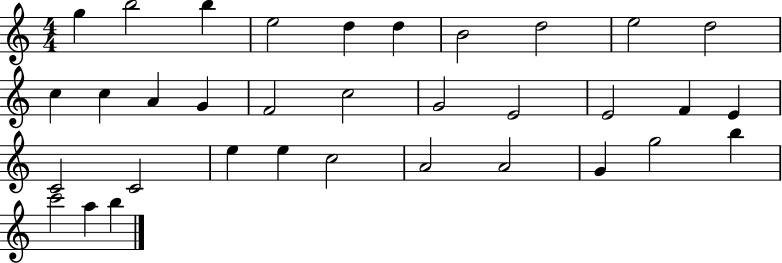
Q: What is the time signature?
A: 4/4